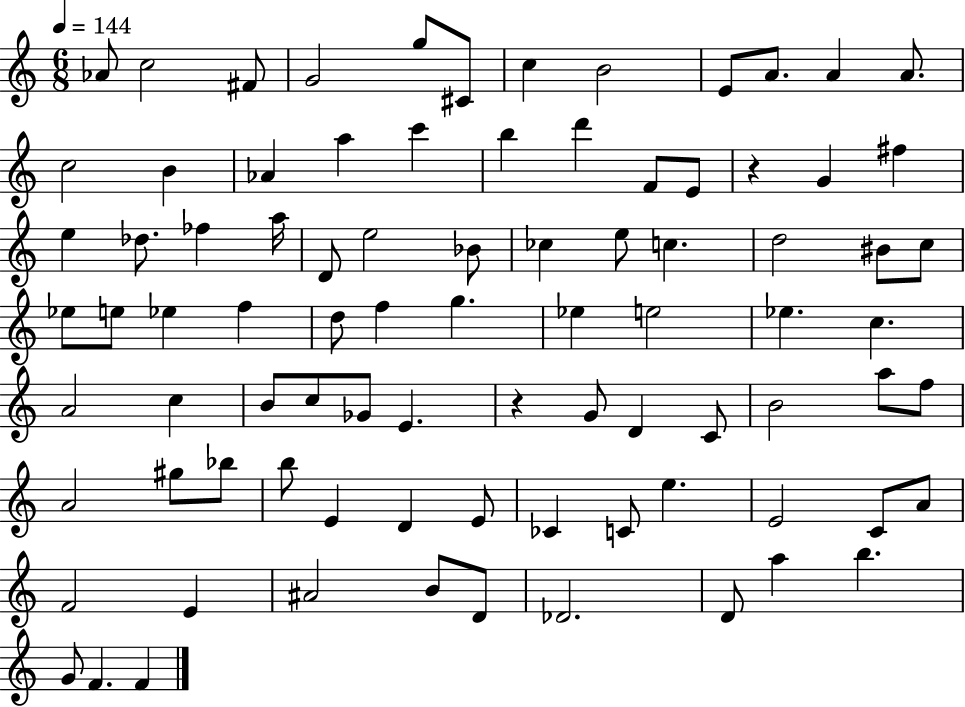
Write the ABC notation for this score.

X:1
T:
M:6/8
L:1/8
Q:1/4=144
K:C
_A c4 ^F | G4 g ^C | c2 B4 | E A3/2 A2 A3/2 |
c4 B2 | _A2 =a2 c'2 | b2 d'2 F E | z2 G2 ^f2 |
e2 _d3/2 _f2 a/2 | D e4 _B | _c2 e =c3 | d4 ^B c |
_e =e _e2 f2 | d f2 g3 | _e2 =e4 | _e3 c3 |
A4 c2 | B c _G E3 | z2 G D2 C | B4 a f |
A4 ^g _b | b E2 D2 E | _C2 =C e3 | E4 C A |
F4 E2 | ^A4 B D | _D6 | D a2 b3 |
G F3 F2 |]